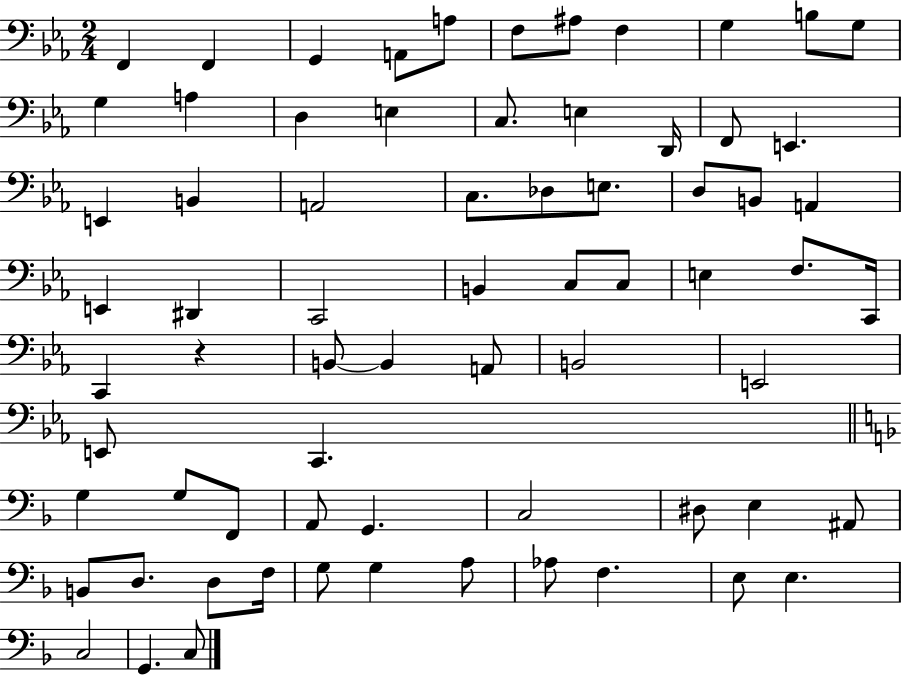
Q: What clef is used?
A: bass